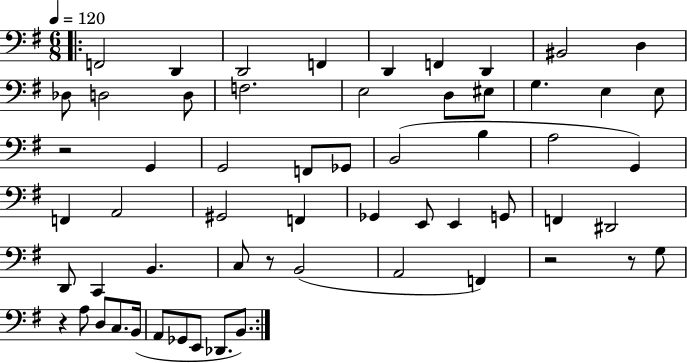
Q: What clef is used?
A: bass